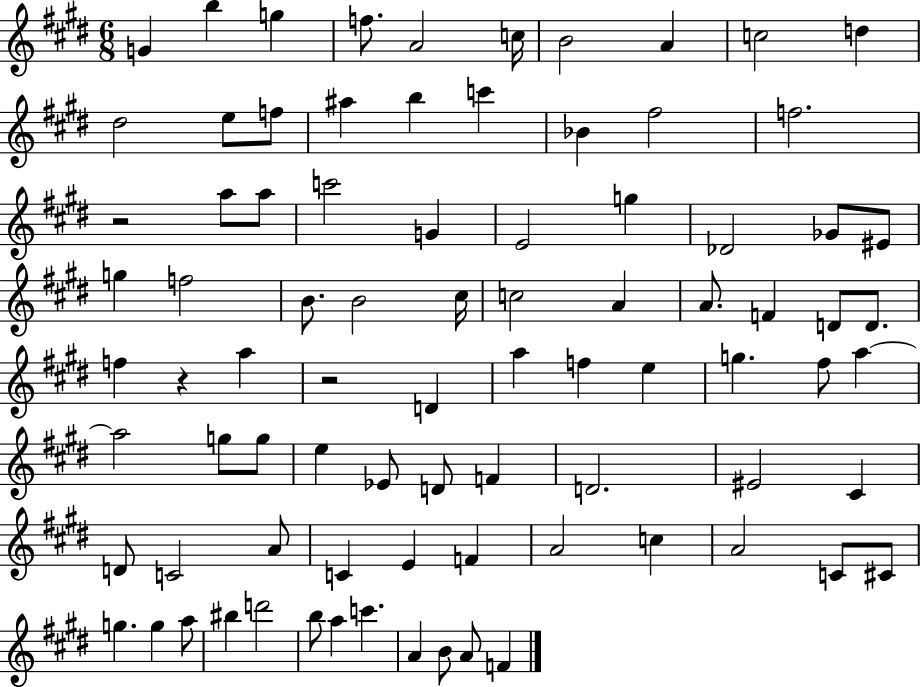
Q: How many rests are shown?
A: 3